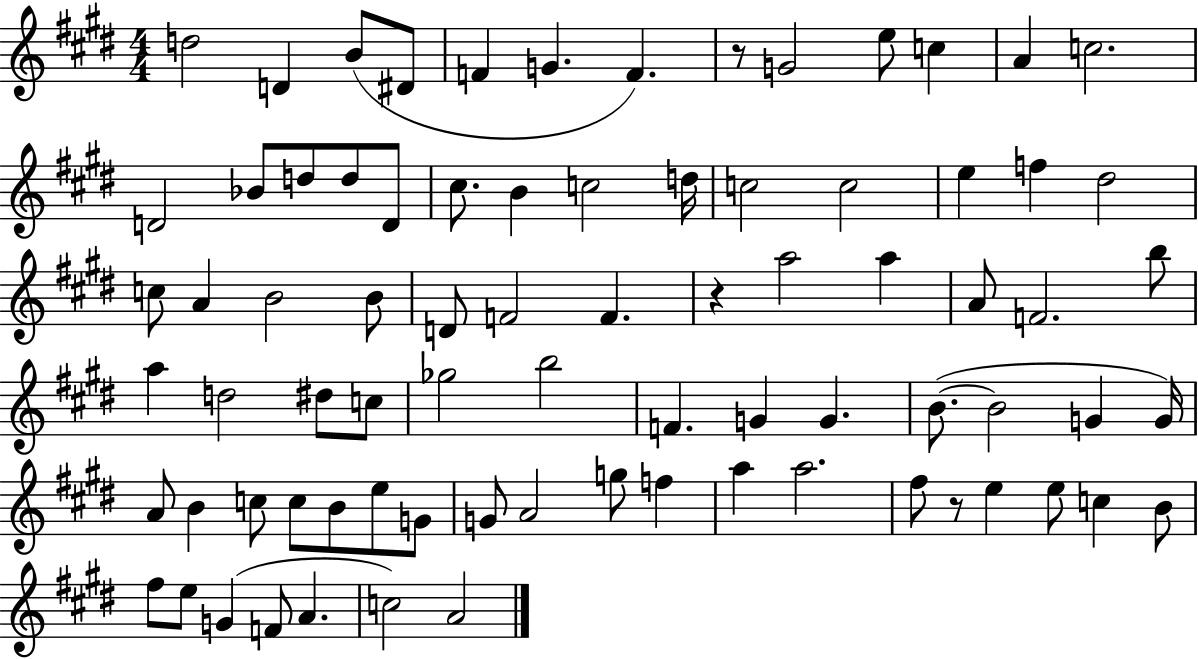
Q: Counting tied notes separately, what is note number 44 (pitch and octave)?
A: B5